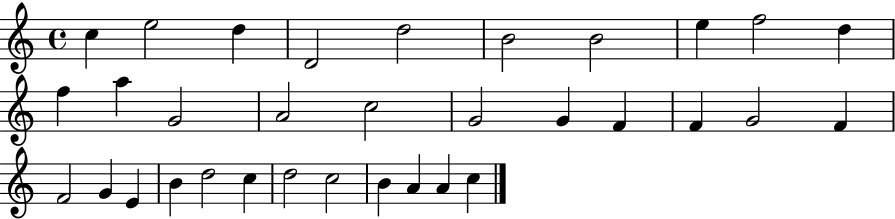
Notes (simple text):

C5/q E5/h D5/q D4/h D5/h B4/h B4/h E5/q F5/h D5/q F5/q A5/q G4/h A4/h C5/h G4/h G4/q F4/q F4/q G4/h F4/q F4/h G4/q E4/q B4/q D5/h C5/q D5/h C5/h B4/q A4/q A4/q C5/q